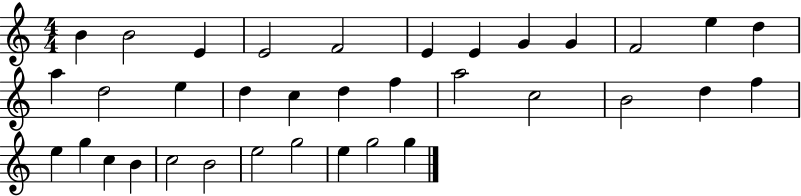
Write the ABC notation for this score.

X:1
T:
M:4/4
L:1/8
K:C
B2 B4 E2 | E4 F4 | E2 E2 G2 G2 | F4 e2 d2 |
a2 d4 e2 | d2 c2 d2 f2 | a4 c4 | B4 d2 f2 |
e2 g2 c2 B2 | c4 B4 | e4 g4 | e2 g4 g2 |]